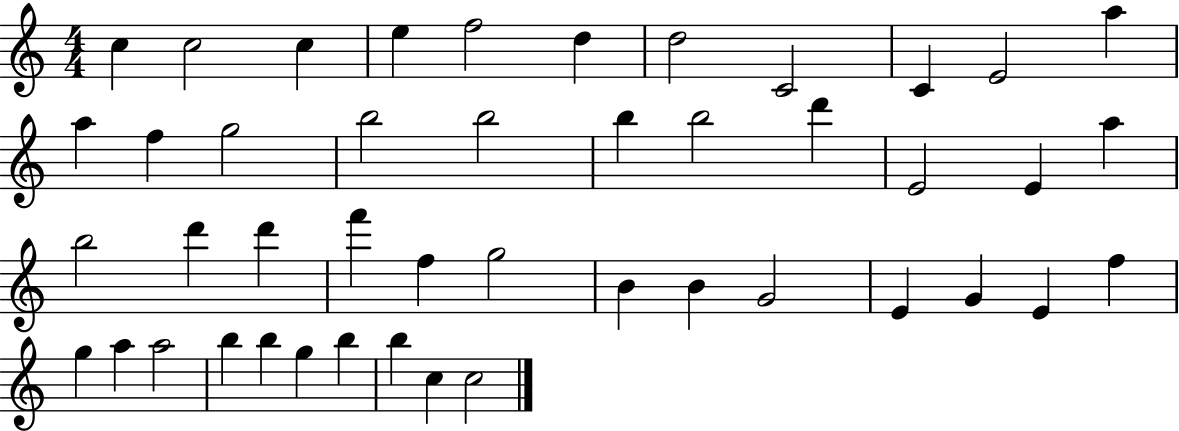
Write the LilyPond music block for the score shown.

{
  \clef treble
  \numericTimeSignature
  \time 4/4
  \key c \major
  c''4 c''2 c''4 | e''4 f''2 d''4 | d''2 c'2 | c'4 e'2 a''4 | \break a''4 f''4 g''2 | b''2 b''2 | b''4 b''2 d'''4 | e'2 e'4 a''4 | \break b''2 d'''4 d'''4 | f'''4 f''4 g''2 | b'4 b'4 g'2 | e'4 g'4 e'4 f''4 | \break g''4 a''4 a''2 | b''4 b''4 g''4 b''4 | b''4 c''4 c''2 | \bar "|."
}